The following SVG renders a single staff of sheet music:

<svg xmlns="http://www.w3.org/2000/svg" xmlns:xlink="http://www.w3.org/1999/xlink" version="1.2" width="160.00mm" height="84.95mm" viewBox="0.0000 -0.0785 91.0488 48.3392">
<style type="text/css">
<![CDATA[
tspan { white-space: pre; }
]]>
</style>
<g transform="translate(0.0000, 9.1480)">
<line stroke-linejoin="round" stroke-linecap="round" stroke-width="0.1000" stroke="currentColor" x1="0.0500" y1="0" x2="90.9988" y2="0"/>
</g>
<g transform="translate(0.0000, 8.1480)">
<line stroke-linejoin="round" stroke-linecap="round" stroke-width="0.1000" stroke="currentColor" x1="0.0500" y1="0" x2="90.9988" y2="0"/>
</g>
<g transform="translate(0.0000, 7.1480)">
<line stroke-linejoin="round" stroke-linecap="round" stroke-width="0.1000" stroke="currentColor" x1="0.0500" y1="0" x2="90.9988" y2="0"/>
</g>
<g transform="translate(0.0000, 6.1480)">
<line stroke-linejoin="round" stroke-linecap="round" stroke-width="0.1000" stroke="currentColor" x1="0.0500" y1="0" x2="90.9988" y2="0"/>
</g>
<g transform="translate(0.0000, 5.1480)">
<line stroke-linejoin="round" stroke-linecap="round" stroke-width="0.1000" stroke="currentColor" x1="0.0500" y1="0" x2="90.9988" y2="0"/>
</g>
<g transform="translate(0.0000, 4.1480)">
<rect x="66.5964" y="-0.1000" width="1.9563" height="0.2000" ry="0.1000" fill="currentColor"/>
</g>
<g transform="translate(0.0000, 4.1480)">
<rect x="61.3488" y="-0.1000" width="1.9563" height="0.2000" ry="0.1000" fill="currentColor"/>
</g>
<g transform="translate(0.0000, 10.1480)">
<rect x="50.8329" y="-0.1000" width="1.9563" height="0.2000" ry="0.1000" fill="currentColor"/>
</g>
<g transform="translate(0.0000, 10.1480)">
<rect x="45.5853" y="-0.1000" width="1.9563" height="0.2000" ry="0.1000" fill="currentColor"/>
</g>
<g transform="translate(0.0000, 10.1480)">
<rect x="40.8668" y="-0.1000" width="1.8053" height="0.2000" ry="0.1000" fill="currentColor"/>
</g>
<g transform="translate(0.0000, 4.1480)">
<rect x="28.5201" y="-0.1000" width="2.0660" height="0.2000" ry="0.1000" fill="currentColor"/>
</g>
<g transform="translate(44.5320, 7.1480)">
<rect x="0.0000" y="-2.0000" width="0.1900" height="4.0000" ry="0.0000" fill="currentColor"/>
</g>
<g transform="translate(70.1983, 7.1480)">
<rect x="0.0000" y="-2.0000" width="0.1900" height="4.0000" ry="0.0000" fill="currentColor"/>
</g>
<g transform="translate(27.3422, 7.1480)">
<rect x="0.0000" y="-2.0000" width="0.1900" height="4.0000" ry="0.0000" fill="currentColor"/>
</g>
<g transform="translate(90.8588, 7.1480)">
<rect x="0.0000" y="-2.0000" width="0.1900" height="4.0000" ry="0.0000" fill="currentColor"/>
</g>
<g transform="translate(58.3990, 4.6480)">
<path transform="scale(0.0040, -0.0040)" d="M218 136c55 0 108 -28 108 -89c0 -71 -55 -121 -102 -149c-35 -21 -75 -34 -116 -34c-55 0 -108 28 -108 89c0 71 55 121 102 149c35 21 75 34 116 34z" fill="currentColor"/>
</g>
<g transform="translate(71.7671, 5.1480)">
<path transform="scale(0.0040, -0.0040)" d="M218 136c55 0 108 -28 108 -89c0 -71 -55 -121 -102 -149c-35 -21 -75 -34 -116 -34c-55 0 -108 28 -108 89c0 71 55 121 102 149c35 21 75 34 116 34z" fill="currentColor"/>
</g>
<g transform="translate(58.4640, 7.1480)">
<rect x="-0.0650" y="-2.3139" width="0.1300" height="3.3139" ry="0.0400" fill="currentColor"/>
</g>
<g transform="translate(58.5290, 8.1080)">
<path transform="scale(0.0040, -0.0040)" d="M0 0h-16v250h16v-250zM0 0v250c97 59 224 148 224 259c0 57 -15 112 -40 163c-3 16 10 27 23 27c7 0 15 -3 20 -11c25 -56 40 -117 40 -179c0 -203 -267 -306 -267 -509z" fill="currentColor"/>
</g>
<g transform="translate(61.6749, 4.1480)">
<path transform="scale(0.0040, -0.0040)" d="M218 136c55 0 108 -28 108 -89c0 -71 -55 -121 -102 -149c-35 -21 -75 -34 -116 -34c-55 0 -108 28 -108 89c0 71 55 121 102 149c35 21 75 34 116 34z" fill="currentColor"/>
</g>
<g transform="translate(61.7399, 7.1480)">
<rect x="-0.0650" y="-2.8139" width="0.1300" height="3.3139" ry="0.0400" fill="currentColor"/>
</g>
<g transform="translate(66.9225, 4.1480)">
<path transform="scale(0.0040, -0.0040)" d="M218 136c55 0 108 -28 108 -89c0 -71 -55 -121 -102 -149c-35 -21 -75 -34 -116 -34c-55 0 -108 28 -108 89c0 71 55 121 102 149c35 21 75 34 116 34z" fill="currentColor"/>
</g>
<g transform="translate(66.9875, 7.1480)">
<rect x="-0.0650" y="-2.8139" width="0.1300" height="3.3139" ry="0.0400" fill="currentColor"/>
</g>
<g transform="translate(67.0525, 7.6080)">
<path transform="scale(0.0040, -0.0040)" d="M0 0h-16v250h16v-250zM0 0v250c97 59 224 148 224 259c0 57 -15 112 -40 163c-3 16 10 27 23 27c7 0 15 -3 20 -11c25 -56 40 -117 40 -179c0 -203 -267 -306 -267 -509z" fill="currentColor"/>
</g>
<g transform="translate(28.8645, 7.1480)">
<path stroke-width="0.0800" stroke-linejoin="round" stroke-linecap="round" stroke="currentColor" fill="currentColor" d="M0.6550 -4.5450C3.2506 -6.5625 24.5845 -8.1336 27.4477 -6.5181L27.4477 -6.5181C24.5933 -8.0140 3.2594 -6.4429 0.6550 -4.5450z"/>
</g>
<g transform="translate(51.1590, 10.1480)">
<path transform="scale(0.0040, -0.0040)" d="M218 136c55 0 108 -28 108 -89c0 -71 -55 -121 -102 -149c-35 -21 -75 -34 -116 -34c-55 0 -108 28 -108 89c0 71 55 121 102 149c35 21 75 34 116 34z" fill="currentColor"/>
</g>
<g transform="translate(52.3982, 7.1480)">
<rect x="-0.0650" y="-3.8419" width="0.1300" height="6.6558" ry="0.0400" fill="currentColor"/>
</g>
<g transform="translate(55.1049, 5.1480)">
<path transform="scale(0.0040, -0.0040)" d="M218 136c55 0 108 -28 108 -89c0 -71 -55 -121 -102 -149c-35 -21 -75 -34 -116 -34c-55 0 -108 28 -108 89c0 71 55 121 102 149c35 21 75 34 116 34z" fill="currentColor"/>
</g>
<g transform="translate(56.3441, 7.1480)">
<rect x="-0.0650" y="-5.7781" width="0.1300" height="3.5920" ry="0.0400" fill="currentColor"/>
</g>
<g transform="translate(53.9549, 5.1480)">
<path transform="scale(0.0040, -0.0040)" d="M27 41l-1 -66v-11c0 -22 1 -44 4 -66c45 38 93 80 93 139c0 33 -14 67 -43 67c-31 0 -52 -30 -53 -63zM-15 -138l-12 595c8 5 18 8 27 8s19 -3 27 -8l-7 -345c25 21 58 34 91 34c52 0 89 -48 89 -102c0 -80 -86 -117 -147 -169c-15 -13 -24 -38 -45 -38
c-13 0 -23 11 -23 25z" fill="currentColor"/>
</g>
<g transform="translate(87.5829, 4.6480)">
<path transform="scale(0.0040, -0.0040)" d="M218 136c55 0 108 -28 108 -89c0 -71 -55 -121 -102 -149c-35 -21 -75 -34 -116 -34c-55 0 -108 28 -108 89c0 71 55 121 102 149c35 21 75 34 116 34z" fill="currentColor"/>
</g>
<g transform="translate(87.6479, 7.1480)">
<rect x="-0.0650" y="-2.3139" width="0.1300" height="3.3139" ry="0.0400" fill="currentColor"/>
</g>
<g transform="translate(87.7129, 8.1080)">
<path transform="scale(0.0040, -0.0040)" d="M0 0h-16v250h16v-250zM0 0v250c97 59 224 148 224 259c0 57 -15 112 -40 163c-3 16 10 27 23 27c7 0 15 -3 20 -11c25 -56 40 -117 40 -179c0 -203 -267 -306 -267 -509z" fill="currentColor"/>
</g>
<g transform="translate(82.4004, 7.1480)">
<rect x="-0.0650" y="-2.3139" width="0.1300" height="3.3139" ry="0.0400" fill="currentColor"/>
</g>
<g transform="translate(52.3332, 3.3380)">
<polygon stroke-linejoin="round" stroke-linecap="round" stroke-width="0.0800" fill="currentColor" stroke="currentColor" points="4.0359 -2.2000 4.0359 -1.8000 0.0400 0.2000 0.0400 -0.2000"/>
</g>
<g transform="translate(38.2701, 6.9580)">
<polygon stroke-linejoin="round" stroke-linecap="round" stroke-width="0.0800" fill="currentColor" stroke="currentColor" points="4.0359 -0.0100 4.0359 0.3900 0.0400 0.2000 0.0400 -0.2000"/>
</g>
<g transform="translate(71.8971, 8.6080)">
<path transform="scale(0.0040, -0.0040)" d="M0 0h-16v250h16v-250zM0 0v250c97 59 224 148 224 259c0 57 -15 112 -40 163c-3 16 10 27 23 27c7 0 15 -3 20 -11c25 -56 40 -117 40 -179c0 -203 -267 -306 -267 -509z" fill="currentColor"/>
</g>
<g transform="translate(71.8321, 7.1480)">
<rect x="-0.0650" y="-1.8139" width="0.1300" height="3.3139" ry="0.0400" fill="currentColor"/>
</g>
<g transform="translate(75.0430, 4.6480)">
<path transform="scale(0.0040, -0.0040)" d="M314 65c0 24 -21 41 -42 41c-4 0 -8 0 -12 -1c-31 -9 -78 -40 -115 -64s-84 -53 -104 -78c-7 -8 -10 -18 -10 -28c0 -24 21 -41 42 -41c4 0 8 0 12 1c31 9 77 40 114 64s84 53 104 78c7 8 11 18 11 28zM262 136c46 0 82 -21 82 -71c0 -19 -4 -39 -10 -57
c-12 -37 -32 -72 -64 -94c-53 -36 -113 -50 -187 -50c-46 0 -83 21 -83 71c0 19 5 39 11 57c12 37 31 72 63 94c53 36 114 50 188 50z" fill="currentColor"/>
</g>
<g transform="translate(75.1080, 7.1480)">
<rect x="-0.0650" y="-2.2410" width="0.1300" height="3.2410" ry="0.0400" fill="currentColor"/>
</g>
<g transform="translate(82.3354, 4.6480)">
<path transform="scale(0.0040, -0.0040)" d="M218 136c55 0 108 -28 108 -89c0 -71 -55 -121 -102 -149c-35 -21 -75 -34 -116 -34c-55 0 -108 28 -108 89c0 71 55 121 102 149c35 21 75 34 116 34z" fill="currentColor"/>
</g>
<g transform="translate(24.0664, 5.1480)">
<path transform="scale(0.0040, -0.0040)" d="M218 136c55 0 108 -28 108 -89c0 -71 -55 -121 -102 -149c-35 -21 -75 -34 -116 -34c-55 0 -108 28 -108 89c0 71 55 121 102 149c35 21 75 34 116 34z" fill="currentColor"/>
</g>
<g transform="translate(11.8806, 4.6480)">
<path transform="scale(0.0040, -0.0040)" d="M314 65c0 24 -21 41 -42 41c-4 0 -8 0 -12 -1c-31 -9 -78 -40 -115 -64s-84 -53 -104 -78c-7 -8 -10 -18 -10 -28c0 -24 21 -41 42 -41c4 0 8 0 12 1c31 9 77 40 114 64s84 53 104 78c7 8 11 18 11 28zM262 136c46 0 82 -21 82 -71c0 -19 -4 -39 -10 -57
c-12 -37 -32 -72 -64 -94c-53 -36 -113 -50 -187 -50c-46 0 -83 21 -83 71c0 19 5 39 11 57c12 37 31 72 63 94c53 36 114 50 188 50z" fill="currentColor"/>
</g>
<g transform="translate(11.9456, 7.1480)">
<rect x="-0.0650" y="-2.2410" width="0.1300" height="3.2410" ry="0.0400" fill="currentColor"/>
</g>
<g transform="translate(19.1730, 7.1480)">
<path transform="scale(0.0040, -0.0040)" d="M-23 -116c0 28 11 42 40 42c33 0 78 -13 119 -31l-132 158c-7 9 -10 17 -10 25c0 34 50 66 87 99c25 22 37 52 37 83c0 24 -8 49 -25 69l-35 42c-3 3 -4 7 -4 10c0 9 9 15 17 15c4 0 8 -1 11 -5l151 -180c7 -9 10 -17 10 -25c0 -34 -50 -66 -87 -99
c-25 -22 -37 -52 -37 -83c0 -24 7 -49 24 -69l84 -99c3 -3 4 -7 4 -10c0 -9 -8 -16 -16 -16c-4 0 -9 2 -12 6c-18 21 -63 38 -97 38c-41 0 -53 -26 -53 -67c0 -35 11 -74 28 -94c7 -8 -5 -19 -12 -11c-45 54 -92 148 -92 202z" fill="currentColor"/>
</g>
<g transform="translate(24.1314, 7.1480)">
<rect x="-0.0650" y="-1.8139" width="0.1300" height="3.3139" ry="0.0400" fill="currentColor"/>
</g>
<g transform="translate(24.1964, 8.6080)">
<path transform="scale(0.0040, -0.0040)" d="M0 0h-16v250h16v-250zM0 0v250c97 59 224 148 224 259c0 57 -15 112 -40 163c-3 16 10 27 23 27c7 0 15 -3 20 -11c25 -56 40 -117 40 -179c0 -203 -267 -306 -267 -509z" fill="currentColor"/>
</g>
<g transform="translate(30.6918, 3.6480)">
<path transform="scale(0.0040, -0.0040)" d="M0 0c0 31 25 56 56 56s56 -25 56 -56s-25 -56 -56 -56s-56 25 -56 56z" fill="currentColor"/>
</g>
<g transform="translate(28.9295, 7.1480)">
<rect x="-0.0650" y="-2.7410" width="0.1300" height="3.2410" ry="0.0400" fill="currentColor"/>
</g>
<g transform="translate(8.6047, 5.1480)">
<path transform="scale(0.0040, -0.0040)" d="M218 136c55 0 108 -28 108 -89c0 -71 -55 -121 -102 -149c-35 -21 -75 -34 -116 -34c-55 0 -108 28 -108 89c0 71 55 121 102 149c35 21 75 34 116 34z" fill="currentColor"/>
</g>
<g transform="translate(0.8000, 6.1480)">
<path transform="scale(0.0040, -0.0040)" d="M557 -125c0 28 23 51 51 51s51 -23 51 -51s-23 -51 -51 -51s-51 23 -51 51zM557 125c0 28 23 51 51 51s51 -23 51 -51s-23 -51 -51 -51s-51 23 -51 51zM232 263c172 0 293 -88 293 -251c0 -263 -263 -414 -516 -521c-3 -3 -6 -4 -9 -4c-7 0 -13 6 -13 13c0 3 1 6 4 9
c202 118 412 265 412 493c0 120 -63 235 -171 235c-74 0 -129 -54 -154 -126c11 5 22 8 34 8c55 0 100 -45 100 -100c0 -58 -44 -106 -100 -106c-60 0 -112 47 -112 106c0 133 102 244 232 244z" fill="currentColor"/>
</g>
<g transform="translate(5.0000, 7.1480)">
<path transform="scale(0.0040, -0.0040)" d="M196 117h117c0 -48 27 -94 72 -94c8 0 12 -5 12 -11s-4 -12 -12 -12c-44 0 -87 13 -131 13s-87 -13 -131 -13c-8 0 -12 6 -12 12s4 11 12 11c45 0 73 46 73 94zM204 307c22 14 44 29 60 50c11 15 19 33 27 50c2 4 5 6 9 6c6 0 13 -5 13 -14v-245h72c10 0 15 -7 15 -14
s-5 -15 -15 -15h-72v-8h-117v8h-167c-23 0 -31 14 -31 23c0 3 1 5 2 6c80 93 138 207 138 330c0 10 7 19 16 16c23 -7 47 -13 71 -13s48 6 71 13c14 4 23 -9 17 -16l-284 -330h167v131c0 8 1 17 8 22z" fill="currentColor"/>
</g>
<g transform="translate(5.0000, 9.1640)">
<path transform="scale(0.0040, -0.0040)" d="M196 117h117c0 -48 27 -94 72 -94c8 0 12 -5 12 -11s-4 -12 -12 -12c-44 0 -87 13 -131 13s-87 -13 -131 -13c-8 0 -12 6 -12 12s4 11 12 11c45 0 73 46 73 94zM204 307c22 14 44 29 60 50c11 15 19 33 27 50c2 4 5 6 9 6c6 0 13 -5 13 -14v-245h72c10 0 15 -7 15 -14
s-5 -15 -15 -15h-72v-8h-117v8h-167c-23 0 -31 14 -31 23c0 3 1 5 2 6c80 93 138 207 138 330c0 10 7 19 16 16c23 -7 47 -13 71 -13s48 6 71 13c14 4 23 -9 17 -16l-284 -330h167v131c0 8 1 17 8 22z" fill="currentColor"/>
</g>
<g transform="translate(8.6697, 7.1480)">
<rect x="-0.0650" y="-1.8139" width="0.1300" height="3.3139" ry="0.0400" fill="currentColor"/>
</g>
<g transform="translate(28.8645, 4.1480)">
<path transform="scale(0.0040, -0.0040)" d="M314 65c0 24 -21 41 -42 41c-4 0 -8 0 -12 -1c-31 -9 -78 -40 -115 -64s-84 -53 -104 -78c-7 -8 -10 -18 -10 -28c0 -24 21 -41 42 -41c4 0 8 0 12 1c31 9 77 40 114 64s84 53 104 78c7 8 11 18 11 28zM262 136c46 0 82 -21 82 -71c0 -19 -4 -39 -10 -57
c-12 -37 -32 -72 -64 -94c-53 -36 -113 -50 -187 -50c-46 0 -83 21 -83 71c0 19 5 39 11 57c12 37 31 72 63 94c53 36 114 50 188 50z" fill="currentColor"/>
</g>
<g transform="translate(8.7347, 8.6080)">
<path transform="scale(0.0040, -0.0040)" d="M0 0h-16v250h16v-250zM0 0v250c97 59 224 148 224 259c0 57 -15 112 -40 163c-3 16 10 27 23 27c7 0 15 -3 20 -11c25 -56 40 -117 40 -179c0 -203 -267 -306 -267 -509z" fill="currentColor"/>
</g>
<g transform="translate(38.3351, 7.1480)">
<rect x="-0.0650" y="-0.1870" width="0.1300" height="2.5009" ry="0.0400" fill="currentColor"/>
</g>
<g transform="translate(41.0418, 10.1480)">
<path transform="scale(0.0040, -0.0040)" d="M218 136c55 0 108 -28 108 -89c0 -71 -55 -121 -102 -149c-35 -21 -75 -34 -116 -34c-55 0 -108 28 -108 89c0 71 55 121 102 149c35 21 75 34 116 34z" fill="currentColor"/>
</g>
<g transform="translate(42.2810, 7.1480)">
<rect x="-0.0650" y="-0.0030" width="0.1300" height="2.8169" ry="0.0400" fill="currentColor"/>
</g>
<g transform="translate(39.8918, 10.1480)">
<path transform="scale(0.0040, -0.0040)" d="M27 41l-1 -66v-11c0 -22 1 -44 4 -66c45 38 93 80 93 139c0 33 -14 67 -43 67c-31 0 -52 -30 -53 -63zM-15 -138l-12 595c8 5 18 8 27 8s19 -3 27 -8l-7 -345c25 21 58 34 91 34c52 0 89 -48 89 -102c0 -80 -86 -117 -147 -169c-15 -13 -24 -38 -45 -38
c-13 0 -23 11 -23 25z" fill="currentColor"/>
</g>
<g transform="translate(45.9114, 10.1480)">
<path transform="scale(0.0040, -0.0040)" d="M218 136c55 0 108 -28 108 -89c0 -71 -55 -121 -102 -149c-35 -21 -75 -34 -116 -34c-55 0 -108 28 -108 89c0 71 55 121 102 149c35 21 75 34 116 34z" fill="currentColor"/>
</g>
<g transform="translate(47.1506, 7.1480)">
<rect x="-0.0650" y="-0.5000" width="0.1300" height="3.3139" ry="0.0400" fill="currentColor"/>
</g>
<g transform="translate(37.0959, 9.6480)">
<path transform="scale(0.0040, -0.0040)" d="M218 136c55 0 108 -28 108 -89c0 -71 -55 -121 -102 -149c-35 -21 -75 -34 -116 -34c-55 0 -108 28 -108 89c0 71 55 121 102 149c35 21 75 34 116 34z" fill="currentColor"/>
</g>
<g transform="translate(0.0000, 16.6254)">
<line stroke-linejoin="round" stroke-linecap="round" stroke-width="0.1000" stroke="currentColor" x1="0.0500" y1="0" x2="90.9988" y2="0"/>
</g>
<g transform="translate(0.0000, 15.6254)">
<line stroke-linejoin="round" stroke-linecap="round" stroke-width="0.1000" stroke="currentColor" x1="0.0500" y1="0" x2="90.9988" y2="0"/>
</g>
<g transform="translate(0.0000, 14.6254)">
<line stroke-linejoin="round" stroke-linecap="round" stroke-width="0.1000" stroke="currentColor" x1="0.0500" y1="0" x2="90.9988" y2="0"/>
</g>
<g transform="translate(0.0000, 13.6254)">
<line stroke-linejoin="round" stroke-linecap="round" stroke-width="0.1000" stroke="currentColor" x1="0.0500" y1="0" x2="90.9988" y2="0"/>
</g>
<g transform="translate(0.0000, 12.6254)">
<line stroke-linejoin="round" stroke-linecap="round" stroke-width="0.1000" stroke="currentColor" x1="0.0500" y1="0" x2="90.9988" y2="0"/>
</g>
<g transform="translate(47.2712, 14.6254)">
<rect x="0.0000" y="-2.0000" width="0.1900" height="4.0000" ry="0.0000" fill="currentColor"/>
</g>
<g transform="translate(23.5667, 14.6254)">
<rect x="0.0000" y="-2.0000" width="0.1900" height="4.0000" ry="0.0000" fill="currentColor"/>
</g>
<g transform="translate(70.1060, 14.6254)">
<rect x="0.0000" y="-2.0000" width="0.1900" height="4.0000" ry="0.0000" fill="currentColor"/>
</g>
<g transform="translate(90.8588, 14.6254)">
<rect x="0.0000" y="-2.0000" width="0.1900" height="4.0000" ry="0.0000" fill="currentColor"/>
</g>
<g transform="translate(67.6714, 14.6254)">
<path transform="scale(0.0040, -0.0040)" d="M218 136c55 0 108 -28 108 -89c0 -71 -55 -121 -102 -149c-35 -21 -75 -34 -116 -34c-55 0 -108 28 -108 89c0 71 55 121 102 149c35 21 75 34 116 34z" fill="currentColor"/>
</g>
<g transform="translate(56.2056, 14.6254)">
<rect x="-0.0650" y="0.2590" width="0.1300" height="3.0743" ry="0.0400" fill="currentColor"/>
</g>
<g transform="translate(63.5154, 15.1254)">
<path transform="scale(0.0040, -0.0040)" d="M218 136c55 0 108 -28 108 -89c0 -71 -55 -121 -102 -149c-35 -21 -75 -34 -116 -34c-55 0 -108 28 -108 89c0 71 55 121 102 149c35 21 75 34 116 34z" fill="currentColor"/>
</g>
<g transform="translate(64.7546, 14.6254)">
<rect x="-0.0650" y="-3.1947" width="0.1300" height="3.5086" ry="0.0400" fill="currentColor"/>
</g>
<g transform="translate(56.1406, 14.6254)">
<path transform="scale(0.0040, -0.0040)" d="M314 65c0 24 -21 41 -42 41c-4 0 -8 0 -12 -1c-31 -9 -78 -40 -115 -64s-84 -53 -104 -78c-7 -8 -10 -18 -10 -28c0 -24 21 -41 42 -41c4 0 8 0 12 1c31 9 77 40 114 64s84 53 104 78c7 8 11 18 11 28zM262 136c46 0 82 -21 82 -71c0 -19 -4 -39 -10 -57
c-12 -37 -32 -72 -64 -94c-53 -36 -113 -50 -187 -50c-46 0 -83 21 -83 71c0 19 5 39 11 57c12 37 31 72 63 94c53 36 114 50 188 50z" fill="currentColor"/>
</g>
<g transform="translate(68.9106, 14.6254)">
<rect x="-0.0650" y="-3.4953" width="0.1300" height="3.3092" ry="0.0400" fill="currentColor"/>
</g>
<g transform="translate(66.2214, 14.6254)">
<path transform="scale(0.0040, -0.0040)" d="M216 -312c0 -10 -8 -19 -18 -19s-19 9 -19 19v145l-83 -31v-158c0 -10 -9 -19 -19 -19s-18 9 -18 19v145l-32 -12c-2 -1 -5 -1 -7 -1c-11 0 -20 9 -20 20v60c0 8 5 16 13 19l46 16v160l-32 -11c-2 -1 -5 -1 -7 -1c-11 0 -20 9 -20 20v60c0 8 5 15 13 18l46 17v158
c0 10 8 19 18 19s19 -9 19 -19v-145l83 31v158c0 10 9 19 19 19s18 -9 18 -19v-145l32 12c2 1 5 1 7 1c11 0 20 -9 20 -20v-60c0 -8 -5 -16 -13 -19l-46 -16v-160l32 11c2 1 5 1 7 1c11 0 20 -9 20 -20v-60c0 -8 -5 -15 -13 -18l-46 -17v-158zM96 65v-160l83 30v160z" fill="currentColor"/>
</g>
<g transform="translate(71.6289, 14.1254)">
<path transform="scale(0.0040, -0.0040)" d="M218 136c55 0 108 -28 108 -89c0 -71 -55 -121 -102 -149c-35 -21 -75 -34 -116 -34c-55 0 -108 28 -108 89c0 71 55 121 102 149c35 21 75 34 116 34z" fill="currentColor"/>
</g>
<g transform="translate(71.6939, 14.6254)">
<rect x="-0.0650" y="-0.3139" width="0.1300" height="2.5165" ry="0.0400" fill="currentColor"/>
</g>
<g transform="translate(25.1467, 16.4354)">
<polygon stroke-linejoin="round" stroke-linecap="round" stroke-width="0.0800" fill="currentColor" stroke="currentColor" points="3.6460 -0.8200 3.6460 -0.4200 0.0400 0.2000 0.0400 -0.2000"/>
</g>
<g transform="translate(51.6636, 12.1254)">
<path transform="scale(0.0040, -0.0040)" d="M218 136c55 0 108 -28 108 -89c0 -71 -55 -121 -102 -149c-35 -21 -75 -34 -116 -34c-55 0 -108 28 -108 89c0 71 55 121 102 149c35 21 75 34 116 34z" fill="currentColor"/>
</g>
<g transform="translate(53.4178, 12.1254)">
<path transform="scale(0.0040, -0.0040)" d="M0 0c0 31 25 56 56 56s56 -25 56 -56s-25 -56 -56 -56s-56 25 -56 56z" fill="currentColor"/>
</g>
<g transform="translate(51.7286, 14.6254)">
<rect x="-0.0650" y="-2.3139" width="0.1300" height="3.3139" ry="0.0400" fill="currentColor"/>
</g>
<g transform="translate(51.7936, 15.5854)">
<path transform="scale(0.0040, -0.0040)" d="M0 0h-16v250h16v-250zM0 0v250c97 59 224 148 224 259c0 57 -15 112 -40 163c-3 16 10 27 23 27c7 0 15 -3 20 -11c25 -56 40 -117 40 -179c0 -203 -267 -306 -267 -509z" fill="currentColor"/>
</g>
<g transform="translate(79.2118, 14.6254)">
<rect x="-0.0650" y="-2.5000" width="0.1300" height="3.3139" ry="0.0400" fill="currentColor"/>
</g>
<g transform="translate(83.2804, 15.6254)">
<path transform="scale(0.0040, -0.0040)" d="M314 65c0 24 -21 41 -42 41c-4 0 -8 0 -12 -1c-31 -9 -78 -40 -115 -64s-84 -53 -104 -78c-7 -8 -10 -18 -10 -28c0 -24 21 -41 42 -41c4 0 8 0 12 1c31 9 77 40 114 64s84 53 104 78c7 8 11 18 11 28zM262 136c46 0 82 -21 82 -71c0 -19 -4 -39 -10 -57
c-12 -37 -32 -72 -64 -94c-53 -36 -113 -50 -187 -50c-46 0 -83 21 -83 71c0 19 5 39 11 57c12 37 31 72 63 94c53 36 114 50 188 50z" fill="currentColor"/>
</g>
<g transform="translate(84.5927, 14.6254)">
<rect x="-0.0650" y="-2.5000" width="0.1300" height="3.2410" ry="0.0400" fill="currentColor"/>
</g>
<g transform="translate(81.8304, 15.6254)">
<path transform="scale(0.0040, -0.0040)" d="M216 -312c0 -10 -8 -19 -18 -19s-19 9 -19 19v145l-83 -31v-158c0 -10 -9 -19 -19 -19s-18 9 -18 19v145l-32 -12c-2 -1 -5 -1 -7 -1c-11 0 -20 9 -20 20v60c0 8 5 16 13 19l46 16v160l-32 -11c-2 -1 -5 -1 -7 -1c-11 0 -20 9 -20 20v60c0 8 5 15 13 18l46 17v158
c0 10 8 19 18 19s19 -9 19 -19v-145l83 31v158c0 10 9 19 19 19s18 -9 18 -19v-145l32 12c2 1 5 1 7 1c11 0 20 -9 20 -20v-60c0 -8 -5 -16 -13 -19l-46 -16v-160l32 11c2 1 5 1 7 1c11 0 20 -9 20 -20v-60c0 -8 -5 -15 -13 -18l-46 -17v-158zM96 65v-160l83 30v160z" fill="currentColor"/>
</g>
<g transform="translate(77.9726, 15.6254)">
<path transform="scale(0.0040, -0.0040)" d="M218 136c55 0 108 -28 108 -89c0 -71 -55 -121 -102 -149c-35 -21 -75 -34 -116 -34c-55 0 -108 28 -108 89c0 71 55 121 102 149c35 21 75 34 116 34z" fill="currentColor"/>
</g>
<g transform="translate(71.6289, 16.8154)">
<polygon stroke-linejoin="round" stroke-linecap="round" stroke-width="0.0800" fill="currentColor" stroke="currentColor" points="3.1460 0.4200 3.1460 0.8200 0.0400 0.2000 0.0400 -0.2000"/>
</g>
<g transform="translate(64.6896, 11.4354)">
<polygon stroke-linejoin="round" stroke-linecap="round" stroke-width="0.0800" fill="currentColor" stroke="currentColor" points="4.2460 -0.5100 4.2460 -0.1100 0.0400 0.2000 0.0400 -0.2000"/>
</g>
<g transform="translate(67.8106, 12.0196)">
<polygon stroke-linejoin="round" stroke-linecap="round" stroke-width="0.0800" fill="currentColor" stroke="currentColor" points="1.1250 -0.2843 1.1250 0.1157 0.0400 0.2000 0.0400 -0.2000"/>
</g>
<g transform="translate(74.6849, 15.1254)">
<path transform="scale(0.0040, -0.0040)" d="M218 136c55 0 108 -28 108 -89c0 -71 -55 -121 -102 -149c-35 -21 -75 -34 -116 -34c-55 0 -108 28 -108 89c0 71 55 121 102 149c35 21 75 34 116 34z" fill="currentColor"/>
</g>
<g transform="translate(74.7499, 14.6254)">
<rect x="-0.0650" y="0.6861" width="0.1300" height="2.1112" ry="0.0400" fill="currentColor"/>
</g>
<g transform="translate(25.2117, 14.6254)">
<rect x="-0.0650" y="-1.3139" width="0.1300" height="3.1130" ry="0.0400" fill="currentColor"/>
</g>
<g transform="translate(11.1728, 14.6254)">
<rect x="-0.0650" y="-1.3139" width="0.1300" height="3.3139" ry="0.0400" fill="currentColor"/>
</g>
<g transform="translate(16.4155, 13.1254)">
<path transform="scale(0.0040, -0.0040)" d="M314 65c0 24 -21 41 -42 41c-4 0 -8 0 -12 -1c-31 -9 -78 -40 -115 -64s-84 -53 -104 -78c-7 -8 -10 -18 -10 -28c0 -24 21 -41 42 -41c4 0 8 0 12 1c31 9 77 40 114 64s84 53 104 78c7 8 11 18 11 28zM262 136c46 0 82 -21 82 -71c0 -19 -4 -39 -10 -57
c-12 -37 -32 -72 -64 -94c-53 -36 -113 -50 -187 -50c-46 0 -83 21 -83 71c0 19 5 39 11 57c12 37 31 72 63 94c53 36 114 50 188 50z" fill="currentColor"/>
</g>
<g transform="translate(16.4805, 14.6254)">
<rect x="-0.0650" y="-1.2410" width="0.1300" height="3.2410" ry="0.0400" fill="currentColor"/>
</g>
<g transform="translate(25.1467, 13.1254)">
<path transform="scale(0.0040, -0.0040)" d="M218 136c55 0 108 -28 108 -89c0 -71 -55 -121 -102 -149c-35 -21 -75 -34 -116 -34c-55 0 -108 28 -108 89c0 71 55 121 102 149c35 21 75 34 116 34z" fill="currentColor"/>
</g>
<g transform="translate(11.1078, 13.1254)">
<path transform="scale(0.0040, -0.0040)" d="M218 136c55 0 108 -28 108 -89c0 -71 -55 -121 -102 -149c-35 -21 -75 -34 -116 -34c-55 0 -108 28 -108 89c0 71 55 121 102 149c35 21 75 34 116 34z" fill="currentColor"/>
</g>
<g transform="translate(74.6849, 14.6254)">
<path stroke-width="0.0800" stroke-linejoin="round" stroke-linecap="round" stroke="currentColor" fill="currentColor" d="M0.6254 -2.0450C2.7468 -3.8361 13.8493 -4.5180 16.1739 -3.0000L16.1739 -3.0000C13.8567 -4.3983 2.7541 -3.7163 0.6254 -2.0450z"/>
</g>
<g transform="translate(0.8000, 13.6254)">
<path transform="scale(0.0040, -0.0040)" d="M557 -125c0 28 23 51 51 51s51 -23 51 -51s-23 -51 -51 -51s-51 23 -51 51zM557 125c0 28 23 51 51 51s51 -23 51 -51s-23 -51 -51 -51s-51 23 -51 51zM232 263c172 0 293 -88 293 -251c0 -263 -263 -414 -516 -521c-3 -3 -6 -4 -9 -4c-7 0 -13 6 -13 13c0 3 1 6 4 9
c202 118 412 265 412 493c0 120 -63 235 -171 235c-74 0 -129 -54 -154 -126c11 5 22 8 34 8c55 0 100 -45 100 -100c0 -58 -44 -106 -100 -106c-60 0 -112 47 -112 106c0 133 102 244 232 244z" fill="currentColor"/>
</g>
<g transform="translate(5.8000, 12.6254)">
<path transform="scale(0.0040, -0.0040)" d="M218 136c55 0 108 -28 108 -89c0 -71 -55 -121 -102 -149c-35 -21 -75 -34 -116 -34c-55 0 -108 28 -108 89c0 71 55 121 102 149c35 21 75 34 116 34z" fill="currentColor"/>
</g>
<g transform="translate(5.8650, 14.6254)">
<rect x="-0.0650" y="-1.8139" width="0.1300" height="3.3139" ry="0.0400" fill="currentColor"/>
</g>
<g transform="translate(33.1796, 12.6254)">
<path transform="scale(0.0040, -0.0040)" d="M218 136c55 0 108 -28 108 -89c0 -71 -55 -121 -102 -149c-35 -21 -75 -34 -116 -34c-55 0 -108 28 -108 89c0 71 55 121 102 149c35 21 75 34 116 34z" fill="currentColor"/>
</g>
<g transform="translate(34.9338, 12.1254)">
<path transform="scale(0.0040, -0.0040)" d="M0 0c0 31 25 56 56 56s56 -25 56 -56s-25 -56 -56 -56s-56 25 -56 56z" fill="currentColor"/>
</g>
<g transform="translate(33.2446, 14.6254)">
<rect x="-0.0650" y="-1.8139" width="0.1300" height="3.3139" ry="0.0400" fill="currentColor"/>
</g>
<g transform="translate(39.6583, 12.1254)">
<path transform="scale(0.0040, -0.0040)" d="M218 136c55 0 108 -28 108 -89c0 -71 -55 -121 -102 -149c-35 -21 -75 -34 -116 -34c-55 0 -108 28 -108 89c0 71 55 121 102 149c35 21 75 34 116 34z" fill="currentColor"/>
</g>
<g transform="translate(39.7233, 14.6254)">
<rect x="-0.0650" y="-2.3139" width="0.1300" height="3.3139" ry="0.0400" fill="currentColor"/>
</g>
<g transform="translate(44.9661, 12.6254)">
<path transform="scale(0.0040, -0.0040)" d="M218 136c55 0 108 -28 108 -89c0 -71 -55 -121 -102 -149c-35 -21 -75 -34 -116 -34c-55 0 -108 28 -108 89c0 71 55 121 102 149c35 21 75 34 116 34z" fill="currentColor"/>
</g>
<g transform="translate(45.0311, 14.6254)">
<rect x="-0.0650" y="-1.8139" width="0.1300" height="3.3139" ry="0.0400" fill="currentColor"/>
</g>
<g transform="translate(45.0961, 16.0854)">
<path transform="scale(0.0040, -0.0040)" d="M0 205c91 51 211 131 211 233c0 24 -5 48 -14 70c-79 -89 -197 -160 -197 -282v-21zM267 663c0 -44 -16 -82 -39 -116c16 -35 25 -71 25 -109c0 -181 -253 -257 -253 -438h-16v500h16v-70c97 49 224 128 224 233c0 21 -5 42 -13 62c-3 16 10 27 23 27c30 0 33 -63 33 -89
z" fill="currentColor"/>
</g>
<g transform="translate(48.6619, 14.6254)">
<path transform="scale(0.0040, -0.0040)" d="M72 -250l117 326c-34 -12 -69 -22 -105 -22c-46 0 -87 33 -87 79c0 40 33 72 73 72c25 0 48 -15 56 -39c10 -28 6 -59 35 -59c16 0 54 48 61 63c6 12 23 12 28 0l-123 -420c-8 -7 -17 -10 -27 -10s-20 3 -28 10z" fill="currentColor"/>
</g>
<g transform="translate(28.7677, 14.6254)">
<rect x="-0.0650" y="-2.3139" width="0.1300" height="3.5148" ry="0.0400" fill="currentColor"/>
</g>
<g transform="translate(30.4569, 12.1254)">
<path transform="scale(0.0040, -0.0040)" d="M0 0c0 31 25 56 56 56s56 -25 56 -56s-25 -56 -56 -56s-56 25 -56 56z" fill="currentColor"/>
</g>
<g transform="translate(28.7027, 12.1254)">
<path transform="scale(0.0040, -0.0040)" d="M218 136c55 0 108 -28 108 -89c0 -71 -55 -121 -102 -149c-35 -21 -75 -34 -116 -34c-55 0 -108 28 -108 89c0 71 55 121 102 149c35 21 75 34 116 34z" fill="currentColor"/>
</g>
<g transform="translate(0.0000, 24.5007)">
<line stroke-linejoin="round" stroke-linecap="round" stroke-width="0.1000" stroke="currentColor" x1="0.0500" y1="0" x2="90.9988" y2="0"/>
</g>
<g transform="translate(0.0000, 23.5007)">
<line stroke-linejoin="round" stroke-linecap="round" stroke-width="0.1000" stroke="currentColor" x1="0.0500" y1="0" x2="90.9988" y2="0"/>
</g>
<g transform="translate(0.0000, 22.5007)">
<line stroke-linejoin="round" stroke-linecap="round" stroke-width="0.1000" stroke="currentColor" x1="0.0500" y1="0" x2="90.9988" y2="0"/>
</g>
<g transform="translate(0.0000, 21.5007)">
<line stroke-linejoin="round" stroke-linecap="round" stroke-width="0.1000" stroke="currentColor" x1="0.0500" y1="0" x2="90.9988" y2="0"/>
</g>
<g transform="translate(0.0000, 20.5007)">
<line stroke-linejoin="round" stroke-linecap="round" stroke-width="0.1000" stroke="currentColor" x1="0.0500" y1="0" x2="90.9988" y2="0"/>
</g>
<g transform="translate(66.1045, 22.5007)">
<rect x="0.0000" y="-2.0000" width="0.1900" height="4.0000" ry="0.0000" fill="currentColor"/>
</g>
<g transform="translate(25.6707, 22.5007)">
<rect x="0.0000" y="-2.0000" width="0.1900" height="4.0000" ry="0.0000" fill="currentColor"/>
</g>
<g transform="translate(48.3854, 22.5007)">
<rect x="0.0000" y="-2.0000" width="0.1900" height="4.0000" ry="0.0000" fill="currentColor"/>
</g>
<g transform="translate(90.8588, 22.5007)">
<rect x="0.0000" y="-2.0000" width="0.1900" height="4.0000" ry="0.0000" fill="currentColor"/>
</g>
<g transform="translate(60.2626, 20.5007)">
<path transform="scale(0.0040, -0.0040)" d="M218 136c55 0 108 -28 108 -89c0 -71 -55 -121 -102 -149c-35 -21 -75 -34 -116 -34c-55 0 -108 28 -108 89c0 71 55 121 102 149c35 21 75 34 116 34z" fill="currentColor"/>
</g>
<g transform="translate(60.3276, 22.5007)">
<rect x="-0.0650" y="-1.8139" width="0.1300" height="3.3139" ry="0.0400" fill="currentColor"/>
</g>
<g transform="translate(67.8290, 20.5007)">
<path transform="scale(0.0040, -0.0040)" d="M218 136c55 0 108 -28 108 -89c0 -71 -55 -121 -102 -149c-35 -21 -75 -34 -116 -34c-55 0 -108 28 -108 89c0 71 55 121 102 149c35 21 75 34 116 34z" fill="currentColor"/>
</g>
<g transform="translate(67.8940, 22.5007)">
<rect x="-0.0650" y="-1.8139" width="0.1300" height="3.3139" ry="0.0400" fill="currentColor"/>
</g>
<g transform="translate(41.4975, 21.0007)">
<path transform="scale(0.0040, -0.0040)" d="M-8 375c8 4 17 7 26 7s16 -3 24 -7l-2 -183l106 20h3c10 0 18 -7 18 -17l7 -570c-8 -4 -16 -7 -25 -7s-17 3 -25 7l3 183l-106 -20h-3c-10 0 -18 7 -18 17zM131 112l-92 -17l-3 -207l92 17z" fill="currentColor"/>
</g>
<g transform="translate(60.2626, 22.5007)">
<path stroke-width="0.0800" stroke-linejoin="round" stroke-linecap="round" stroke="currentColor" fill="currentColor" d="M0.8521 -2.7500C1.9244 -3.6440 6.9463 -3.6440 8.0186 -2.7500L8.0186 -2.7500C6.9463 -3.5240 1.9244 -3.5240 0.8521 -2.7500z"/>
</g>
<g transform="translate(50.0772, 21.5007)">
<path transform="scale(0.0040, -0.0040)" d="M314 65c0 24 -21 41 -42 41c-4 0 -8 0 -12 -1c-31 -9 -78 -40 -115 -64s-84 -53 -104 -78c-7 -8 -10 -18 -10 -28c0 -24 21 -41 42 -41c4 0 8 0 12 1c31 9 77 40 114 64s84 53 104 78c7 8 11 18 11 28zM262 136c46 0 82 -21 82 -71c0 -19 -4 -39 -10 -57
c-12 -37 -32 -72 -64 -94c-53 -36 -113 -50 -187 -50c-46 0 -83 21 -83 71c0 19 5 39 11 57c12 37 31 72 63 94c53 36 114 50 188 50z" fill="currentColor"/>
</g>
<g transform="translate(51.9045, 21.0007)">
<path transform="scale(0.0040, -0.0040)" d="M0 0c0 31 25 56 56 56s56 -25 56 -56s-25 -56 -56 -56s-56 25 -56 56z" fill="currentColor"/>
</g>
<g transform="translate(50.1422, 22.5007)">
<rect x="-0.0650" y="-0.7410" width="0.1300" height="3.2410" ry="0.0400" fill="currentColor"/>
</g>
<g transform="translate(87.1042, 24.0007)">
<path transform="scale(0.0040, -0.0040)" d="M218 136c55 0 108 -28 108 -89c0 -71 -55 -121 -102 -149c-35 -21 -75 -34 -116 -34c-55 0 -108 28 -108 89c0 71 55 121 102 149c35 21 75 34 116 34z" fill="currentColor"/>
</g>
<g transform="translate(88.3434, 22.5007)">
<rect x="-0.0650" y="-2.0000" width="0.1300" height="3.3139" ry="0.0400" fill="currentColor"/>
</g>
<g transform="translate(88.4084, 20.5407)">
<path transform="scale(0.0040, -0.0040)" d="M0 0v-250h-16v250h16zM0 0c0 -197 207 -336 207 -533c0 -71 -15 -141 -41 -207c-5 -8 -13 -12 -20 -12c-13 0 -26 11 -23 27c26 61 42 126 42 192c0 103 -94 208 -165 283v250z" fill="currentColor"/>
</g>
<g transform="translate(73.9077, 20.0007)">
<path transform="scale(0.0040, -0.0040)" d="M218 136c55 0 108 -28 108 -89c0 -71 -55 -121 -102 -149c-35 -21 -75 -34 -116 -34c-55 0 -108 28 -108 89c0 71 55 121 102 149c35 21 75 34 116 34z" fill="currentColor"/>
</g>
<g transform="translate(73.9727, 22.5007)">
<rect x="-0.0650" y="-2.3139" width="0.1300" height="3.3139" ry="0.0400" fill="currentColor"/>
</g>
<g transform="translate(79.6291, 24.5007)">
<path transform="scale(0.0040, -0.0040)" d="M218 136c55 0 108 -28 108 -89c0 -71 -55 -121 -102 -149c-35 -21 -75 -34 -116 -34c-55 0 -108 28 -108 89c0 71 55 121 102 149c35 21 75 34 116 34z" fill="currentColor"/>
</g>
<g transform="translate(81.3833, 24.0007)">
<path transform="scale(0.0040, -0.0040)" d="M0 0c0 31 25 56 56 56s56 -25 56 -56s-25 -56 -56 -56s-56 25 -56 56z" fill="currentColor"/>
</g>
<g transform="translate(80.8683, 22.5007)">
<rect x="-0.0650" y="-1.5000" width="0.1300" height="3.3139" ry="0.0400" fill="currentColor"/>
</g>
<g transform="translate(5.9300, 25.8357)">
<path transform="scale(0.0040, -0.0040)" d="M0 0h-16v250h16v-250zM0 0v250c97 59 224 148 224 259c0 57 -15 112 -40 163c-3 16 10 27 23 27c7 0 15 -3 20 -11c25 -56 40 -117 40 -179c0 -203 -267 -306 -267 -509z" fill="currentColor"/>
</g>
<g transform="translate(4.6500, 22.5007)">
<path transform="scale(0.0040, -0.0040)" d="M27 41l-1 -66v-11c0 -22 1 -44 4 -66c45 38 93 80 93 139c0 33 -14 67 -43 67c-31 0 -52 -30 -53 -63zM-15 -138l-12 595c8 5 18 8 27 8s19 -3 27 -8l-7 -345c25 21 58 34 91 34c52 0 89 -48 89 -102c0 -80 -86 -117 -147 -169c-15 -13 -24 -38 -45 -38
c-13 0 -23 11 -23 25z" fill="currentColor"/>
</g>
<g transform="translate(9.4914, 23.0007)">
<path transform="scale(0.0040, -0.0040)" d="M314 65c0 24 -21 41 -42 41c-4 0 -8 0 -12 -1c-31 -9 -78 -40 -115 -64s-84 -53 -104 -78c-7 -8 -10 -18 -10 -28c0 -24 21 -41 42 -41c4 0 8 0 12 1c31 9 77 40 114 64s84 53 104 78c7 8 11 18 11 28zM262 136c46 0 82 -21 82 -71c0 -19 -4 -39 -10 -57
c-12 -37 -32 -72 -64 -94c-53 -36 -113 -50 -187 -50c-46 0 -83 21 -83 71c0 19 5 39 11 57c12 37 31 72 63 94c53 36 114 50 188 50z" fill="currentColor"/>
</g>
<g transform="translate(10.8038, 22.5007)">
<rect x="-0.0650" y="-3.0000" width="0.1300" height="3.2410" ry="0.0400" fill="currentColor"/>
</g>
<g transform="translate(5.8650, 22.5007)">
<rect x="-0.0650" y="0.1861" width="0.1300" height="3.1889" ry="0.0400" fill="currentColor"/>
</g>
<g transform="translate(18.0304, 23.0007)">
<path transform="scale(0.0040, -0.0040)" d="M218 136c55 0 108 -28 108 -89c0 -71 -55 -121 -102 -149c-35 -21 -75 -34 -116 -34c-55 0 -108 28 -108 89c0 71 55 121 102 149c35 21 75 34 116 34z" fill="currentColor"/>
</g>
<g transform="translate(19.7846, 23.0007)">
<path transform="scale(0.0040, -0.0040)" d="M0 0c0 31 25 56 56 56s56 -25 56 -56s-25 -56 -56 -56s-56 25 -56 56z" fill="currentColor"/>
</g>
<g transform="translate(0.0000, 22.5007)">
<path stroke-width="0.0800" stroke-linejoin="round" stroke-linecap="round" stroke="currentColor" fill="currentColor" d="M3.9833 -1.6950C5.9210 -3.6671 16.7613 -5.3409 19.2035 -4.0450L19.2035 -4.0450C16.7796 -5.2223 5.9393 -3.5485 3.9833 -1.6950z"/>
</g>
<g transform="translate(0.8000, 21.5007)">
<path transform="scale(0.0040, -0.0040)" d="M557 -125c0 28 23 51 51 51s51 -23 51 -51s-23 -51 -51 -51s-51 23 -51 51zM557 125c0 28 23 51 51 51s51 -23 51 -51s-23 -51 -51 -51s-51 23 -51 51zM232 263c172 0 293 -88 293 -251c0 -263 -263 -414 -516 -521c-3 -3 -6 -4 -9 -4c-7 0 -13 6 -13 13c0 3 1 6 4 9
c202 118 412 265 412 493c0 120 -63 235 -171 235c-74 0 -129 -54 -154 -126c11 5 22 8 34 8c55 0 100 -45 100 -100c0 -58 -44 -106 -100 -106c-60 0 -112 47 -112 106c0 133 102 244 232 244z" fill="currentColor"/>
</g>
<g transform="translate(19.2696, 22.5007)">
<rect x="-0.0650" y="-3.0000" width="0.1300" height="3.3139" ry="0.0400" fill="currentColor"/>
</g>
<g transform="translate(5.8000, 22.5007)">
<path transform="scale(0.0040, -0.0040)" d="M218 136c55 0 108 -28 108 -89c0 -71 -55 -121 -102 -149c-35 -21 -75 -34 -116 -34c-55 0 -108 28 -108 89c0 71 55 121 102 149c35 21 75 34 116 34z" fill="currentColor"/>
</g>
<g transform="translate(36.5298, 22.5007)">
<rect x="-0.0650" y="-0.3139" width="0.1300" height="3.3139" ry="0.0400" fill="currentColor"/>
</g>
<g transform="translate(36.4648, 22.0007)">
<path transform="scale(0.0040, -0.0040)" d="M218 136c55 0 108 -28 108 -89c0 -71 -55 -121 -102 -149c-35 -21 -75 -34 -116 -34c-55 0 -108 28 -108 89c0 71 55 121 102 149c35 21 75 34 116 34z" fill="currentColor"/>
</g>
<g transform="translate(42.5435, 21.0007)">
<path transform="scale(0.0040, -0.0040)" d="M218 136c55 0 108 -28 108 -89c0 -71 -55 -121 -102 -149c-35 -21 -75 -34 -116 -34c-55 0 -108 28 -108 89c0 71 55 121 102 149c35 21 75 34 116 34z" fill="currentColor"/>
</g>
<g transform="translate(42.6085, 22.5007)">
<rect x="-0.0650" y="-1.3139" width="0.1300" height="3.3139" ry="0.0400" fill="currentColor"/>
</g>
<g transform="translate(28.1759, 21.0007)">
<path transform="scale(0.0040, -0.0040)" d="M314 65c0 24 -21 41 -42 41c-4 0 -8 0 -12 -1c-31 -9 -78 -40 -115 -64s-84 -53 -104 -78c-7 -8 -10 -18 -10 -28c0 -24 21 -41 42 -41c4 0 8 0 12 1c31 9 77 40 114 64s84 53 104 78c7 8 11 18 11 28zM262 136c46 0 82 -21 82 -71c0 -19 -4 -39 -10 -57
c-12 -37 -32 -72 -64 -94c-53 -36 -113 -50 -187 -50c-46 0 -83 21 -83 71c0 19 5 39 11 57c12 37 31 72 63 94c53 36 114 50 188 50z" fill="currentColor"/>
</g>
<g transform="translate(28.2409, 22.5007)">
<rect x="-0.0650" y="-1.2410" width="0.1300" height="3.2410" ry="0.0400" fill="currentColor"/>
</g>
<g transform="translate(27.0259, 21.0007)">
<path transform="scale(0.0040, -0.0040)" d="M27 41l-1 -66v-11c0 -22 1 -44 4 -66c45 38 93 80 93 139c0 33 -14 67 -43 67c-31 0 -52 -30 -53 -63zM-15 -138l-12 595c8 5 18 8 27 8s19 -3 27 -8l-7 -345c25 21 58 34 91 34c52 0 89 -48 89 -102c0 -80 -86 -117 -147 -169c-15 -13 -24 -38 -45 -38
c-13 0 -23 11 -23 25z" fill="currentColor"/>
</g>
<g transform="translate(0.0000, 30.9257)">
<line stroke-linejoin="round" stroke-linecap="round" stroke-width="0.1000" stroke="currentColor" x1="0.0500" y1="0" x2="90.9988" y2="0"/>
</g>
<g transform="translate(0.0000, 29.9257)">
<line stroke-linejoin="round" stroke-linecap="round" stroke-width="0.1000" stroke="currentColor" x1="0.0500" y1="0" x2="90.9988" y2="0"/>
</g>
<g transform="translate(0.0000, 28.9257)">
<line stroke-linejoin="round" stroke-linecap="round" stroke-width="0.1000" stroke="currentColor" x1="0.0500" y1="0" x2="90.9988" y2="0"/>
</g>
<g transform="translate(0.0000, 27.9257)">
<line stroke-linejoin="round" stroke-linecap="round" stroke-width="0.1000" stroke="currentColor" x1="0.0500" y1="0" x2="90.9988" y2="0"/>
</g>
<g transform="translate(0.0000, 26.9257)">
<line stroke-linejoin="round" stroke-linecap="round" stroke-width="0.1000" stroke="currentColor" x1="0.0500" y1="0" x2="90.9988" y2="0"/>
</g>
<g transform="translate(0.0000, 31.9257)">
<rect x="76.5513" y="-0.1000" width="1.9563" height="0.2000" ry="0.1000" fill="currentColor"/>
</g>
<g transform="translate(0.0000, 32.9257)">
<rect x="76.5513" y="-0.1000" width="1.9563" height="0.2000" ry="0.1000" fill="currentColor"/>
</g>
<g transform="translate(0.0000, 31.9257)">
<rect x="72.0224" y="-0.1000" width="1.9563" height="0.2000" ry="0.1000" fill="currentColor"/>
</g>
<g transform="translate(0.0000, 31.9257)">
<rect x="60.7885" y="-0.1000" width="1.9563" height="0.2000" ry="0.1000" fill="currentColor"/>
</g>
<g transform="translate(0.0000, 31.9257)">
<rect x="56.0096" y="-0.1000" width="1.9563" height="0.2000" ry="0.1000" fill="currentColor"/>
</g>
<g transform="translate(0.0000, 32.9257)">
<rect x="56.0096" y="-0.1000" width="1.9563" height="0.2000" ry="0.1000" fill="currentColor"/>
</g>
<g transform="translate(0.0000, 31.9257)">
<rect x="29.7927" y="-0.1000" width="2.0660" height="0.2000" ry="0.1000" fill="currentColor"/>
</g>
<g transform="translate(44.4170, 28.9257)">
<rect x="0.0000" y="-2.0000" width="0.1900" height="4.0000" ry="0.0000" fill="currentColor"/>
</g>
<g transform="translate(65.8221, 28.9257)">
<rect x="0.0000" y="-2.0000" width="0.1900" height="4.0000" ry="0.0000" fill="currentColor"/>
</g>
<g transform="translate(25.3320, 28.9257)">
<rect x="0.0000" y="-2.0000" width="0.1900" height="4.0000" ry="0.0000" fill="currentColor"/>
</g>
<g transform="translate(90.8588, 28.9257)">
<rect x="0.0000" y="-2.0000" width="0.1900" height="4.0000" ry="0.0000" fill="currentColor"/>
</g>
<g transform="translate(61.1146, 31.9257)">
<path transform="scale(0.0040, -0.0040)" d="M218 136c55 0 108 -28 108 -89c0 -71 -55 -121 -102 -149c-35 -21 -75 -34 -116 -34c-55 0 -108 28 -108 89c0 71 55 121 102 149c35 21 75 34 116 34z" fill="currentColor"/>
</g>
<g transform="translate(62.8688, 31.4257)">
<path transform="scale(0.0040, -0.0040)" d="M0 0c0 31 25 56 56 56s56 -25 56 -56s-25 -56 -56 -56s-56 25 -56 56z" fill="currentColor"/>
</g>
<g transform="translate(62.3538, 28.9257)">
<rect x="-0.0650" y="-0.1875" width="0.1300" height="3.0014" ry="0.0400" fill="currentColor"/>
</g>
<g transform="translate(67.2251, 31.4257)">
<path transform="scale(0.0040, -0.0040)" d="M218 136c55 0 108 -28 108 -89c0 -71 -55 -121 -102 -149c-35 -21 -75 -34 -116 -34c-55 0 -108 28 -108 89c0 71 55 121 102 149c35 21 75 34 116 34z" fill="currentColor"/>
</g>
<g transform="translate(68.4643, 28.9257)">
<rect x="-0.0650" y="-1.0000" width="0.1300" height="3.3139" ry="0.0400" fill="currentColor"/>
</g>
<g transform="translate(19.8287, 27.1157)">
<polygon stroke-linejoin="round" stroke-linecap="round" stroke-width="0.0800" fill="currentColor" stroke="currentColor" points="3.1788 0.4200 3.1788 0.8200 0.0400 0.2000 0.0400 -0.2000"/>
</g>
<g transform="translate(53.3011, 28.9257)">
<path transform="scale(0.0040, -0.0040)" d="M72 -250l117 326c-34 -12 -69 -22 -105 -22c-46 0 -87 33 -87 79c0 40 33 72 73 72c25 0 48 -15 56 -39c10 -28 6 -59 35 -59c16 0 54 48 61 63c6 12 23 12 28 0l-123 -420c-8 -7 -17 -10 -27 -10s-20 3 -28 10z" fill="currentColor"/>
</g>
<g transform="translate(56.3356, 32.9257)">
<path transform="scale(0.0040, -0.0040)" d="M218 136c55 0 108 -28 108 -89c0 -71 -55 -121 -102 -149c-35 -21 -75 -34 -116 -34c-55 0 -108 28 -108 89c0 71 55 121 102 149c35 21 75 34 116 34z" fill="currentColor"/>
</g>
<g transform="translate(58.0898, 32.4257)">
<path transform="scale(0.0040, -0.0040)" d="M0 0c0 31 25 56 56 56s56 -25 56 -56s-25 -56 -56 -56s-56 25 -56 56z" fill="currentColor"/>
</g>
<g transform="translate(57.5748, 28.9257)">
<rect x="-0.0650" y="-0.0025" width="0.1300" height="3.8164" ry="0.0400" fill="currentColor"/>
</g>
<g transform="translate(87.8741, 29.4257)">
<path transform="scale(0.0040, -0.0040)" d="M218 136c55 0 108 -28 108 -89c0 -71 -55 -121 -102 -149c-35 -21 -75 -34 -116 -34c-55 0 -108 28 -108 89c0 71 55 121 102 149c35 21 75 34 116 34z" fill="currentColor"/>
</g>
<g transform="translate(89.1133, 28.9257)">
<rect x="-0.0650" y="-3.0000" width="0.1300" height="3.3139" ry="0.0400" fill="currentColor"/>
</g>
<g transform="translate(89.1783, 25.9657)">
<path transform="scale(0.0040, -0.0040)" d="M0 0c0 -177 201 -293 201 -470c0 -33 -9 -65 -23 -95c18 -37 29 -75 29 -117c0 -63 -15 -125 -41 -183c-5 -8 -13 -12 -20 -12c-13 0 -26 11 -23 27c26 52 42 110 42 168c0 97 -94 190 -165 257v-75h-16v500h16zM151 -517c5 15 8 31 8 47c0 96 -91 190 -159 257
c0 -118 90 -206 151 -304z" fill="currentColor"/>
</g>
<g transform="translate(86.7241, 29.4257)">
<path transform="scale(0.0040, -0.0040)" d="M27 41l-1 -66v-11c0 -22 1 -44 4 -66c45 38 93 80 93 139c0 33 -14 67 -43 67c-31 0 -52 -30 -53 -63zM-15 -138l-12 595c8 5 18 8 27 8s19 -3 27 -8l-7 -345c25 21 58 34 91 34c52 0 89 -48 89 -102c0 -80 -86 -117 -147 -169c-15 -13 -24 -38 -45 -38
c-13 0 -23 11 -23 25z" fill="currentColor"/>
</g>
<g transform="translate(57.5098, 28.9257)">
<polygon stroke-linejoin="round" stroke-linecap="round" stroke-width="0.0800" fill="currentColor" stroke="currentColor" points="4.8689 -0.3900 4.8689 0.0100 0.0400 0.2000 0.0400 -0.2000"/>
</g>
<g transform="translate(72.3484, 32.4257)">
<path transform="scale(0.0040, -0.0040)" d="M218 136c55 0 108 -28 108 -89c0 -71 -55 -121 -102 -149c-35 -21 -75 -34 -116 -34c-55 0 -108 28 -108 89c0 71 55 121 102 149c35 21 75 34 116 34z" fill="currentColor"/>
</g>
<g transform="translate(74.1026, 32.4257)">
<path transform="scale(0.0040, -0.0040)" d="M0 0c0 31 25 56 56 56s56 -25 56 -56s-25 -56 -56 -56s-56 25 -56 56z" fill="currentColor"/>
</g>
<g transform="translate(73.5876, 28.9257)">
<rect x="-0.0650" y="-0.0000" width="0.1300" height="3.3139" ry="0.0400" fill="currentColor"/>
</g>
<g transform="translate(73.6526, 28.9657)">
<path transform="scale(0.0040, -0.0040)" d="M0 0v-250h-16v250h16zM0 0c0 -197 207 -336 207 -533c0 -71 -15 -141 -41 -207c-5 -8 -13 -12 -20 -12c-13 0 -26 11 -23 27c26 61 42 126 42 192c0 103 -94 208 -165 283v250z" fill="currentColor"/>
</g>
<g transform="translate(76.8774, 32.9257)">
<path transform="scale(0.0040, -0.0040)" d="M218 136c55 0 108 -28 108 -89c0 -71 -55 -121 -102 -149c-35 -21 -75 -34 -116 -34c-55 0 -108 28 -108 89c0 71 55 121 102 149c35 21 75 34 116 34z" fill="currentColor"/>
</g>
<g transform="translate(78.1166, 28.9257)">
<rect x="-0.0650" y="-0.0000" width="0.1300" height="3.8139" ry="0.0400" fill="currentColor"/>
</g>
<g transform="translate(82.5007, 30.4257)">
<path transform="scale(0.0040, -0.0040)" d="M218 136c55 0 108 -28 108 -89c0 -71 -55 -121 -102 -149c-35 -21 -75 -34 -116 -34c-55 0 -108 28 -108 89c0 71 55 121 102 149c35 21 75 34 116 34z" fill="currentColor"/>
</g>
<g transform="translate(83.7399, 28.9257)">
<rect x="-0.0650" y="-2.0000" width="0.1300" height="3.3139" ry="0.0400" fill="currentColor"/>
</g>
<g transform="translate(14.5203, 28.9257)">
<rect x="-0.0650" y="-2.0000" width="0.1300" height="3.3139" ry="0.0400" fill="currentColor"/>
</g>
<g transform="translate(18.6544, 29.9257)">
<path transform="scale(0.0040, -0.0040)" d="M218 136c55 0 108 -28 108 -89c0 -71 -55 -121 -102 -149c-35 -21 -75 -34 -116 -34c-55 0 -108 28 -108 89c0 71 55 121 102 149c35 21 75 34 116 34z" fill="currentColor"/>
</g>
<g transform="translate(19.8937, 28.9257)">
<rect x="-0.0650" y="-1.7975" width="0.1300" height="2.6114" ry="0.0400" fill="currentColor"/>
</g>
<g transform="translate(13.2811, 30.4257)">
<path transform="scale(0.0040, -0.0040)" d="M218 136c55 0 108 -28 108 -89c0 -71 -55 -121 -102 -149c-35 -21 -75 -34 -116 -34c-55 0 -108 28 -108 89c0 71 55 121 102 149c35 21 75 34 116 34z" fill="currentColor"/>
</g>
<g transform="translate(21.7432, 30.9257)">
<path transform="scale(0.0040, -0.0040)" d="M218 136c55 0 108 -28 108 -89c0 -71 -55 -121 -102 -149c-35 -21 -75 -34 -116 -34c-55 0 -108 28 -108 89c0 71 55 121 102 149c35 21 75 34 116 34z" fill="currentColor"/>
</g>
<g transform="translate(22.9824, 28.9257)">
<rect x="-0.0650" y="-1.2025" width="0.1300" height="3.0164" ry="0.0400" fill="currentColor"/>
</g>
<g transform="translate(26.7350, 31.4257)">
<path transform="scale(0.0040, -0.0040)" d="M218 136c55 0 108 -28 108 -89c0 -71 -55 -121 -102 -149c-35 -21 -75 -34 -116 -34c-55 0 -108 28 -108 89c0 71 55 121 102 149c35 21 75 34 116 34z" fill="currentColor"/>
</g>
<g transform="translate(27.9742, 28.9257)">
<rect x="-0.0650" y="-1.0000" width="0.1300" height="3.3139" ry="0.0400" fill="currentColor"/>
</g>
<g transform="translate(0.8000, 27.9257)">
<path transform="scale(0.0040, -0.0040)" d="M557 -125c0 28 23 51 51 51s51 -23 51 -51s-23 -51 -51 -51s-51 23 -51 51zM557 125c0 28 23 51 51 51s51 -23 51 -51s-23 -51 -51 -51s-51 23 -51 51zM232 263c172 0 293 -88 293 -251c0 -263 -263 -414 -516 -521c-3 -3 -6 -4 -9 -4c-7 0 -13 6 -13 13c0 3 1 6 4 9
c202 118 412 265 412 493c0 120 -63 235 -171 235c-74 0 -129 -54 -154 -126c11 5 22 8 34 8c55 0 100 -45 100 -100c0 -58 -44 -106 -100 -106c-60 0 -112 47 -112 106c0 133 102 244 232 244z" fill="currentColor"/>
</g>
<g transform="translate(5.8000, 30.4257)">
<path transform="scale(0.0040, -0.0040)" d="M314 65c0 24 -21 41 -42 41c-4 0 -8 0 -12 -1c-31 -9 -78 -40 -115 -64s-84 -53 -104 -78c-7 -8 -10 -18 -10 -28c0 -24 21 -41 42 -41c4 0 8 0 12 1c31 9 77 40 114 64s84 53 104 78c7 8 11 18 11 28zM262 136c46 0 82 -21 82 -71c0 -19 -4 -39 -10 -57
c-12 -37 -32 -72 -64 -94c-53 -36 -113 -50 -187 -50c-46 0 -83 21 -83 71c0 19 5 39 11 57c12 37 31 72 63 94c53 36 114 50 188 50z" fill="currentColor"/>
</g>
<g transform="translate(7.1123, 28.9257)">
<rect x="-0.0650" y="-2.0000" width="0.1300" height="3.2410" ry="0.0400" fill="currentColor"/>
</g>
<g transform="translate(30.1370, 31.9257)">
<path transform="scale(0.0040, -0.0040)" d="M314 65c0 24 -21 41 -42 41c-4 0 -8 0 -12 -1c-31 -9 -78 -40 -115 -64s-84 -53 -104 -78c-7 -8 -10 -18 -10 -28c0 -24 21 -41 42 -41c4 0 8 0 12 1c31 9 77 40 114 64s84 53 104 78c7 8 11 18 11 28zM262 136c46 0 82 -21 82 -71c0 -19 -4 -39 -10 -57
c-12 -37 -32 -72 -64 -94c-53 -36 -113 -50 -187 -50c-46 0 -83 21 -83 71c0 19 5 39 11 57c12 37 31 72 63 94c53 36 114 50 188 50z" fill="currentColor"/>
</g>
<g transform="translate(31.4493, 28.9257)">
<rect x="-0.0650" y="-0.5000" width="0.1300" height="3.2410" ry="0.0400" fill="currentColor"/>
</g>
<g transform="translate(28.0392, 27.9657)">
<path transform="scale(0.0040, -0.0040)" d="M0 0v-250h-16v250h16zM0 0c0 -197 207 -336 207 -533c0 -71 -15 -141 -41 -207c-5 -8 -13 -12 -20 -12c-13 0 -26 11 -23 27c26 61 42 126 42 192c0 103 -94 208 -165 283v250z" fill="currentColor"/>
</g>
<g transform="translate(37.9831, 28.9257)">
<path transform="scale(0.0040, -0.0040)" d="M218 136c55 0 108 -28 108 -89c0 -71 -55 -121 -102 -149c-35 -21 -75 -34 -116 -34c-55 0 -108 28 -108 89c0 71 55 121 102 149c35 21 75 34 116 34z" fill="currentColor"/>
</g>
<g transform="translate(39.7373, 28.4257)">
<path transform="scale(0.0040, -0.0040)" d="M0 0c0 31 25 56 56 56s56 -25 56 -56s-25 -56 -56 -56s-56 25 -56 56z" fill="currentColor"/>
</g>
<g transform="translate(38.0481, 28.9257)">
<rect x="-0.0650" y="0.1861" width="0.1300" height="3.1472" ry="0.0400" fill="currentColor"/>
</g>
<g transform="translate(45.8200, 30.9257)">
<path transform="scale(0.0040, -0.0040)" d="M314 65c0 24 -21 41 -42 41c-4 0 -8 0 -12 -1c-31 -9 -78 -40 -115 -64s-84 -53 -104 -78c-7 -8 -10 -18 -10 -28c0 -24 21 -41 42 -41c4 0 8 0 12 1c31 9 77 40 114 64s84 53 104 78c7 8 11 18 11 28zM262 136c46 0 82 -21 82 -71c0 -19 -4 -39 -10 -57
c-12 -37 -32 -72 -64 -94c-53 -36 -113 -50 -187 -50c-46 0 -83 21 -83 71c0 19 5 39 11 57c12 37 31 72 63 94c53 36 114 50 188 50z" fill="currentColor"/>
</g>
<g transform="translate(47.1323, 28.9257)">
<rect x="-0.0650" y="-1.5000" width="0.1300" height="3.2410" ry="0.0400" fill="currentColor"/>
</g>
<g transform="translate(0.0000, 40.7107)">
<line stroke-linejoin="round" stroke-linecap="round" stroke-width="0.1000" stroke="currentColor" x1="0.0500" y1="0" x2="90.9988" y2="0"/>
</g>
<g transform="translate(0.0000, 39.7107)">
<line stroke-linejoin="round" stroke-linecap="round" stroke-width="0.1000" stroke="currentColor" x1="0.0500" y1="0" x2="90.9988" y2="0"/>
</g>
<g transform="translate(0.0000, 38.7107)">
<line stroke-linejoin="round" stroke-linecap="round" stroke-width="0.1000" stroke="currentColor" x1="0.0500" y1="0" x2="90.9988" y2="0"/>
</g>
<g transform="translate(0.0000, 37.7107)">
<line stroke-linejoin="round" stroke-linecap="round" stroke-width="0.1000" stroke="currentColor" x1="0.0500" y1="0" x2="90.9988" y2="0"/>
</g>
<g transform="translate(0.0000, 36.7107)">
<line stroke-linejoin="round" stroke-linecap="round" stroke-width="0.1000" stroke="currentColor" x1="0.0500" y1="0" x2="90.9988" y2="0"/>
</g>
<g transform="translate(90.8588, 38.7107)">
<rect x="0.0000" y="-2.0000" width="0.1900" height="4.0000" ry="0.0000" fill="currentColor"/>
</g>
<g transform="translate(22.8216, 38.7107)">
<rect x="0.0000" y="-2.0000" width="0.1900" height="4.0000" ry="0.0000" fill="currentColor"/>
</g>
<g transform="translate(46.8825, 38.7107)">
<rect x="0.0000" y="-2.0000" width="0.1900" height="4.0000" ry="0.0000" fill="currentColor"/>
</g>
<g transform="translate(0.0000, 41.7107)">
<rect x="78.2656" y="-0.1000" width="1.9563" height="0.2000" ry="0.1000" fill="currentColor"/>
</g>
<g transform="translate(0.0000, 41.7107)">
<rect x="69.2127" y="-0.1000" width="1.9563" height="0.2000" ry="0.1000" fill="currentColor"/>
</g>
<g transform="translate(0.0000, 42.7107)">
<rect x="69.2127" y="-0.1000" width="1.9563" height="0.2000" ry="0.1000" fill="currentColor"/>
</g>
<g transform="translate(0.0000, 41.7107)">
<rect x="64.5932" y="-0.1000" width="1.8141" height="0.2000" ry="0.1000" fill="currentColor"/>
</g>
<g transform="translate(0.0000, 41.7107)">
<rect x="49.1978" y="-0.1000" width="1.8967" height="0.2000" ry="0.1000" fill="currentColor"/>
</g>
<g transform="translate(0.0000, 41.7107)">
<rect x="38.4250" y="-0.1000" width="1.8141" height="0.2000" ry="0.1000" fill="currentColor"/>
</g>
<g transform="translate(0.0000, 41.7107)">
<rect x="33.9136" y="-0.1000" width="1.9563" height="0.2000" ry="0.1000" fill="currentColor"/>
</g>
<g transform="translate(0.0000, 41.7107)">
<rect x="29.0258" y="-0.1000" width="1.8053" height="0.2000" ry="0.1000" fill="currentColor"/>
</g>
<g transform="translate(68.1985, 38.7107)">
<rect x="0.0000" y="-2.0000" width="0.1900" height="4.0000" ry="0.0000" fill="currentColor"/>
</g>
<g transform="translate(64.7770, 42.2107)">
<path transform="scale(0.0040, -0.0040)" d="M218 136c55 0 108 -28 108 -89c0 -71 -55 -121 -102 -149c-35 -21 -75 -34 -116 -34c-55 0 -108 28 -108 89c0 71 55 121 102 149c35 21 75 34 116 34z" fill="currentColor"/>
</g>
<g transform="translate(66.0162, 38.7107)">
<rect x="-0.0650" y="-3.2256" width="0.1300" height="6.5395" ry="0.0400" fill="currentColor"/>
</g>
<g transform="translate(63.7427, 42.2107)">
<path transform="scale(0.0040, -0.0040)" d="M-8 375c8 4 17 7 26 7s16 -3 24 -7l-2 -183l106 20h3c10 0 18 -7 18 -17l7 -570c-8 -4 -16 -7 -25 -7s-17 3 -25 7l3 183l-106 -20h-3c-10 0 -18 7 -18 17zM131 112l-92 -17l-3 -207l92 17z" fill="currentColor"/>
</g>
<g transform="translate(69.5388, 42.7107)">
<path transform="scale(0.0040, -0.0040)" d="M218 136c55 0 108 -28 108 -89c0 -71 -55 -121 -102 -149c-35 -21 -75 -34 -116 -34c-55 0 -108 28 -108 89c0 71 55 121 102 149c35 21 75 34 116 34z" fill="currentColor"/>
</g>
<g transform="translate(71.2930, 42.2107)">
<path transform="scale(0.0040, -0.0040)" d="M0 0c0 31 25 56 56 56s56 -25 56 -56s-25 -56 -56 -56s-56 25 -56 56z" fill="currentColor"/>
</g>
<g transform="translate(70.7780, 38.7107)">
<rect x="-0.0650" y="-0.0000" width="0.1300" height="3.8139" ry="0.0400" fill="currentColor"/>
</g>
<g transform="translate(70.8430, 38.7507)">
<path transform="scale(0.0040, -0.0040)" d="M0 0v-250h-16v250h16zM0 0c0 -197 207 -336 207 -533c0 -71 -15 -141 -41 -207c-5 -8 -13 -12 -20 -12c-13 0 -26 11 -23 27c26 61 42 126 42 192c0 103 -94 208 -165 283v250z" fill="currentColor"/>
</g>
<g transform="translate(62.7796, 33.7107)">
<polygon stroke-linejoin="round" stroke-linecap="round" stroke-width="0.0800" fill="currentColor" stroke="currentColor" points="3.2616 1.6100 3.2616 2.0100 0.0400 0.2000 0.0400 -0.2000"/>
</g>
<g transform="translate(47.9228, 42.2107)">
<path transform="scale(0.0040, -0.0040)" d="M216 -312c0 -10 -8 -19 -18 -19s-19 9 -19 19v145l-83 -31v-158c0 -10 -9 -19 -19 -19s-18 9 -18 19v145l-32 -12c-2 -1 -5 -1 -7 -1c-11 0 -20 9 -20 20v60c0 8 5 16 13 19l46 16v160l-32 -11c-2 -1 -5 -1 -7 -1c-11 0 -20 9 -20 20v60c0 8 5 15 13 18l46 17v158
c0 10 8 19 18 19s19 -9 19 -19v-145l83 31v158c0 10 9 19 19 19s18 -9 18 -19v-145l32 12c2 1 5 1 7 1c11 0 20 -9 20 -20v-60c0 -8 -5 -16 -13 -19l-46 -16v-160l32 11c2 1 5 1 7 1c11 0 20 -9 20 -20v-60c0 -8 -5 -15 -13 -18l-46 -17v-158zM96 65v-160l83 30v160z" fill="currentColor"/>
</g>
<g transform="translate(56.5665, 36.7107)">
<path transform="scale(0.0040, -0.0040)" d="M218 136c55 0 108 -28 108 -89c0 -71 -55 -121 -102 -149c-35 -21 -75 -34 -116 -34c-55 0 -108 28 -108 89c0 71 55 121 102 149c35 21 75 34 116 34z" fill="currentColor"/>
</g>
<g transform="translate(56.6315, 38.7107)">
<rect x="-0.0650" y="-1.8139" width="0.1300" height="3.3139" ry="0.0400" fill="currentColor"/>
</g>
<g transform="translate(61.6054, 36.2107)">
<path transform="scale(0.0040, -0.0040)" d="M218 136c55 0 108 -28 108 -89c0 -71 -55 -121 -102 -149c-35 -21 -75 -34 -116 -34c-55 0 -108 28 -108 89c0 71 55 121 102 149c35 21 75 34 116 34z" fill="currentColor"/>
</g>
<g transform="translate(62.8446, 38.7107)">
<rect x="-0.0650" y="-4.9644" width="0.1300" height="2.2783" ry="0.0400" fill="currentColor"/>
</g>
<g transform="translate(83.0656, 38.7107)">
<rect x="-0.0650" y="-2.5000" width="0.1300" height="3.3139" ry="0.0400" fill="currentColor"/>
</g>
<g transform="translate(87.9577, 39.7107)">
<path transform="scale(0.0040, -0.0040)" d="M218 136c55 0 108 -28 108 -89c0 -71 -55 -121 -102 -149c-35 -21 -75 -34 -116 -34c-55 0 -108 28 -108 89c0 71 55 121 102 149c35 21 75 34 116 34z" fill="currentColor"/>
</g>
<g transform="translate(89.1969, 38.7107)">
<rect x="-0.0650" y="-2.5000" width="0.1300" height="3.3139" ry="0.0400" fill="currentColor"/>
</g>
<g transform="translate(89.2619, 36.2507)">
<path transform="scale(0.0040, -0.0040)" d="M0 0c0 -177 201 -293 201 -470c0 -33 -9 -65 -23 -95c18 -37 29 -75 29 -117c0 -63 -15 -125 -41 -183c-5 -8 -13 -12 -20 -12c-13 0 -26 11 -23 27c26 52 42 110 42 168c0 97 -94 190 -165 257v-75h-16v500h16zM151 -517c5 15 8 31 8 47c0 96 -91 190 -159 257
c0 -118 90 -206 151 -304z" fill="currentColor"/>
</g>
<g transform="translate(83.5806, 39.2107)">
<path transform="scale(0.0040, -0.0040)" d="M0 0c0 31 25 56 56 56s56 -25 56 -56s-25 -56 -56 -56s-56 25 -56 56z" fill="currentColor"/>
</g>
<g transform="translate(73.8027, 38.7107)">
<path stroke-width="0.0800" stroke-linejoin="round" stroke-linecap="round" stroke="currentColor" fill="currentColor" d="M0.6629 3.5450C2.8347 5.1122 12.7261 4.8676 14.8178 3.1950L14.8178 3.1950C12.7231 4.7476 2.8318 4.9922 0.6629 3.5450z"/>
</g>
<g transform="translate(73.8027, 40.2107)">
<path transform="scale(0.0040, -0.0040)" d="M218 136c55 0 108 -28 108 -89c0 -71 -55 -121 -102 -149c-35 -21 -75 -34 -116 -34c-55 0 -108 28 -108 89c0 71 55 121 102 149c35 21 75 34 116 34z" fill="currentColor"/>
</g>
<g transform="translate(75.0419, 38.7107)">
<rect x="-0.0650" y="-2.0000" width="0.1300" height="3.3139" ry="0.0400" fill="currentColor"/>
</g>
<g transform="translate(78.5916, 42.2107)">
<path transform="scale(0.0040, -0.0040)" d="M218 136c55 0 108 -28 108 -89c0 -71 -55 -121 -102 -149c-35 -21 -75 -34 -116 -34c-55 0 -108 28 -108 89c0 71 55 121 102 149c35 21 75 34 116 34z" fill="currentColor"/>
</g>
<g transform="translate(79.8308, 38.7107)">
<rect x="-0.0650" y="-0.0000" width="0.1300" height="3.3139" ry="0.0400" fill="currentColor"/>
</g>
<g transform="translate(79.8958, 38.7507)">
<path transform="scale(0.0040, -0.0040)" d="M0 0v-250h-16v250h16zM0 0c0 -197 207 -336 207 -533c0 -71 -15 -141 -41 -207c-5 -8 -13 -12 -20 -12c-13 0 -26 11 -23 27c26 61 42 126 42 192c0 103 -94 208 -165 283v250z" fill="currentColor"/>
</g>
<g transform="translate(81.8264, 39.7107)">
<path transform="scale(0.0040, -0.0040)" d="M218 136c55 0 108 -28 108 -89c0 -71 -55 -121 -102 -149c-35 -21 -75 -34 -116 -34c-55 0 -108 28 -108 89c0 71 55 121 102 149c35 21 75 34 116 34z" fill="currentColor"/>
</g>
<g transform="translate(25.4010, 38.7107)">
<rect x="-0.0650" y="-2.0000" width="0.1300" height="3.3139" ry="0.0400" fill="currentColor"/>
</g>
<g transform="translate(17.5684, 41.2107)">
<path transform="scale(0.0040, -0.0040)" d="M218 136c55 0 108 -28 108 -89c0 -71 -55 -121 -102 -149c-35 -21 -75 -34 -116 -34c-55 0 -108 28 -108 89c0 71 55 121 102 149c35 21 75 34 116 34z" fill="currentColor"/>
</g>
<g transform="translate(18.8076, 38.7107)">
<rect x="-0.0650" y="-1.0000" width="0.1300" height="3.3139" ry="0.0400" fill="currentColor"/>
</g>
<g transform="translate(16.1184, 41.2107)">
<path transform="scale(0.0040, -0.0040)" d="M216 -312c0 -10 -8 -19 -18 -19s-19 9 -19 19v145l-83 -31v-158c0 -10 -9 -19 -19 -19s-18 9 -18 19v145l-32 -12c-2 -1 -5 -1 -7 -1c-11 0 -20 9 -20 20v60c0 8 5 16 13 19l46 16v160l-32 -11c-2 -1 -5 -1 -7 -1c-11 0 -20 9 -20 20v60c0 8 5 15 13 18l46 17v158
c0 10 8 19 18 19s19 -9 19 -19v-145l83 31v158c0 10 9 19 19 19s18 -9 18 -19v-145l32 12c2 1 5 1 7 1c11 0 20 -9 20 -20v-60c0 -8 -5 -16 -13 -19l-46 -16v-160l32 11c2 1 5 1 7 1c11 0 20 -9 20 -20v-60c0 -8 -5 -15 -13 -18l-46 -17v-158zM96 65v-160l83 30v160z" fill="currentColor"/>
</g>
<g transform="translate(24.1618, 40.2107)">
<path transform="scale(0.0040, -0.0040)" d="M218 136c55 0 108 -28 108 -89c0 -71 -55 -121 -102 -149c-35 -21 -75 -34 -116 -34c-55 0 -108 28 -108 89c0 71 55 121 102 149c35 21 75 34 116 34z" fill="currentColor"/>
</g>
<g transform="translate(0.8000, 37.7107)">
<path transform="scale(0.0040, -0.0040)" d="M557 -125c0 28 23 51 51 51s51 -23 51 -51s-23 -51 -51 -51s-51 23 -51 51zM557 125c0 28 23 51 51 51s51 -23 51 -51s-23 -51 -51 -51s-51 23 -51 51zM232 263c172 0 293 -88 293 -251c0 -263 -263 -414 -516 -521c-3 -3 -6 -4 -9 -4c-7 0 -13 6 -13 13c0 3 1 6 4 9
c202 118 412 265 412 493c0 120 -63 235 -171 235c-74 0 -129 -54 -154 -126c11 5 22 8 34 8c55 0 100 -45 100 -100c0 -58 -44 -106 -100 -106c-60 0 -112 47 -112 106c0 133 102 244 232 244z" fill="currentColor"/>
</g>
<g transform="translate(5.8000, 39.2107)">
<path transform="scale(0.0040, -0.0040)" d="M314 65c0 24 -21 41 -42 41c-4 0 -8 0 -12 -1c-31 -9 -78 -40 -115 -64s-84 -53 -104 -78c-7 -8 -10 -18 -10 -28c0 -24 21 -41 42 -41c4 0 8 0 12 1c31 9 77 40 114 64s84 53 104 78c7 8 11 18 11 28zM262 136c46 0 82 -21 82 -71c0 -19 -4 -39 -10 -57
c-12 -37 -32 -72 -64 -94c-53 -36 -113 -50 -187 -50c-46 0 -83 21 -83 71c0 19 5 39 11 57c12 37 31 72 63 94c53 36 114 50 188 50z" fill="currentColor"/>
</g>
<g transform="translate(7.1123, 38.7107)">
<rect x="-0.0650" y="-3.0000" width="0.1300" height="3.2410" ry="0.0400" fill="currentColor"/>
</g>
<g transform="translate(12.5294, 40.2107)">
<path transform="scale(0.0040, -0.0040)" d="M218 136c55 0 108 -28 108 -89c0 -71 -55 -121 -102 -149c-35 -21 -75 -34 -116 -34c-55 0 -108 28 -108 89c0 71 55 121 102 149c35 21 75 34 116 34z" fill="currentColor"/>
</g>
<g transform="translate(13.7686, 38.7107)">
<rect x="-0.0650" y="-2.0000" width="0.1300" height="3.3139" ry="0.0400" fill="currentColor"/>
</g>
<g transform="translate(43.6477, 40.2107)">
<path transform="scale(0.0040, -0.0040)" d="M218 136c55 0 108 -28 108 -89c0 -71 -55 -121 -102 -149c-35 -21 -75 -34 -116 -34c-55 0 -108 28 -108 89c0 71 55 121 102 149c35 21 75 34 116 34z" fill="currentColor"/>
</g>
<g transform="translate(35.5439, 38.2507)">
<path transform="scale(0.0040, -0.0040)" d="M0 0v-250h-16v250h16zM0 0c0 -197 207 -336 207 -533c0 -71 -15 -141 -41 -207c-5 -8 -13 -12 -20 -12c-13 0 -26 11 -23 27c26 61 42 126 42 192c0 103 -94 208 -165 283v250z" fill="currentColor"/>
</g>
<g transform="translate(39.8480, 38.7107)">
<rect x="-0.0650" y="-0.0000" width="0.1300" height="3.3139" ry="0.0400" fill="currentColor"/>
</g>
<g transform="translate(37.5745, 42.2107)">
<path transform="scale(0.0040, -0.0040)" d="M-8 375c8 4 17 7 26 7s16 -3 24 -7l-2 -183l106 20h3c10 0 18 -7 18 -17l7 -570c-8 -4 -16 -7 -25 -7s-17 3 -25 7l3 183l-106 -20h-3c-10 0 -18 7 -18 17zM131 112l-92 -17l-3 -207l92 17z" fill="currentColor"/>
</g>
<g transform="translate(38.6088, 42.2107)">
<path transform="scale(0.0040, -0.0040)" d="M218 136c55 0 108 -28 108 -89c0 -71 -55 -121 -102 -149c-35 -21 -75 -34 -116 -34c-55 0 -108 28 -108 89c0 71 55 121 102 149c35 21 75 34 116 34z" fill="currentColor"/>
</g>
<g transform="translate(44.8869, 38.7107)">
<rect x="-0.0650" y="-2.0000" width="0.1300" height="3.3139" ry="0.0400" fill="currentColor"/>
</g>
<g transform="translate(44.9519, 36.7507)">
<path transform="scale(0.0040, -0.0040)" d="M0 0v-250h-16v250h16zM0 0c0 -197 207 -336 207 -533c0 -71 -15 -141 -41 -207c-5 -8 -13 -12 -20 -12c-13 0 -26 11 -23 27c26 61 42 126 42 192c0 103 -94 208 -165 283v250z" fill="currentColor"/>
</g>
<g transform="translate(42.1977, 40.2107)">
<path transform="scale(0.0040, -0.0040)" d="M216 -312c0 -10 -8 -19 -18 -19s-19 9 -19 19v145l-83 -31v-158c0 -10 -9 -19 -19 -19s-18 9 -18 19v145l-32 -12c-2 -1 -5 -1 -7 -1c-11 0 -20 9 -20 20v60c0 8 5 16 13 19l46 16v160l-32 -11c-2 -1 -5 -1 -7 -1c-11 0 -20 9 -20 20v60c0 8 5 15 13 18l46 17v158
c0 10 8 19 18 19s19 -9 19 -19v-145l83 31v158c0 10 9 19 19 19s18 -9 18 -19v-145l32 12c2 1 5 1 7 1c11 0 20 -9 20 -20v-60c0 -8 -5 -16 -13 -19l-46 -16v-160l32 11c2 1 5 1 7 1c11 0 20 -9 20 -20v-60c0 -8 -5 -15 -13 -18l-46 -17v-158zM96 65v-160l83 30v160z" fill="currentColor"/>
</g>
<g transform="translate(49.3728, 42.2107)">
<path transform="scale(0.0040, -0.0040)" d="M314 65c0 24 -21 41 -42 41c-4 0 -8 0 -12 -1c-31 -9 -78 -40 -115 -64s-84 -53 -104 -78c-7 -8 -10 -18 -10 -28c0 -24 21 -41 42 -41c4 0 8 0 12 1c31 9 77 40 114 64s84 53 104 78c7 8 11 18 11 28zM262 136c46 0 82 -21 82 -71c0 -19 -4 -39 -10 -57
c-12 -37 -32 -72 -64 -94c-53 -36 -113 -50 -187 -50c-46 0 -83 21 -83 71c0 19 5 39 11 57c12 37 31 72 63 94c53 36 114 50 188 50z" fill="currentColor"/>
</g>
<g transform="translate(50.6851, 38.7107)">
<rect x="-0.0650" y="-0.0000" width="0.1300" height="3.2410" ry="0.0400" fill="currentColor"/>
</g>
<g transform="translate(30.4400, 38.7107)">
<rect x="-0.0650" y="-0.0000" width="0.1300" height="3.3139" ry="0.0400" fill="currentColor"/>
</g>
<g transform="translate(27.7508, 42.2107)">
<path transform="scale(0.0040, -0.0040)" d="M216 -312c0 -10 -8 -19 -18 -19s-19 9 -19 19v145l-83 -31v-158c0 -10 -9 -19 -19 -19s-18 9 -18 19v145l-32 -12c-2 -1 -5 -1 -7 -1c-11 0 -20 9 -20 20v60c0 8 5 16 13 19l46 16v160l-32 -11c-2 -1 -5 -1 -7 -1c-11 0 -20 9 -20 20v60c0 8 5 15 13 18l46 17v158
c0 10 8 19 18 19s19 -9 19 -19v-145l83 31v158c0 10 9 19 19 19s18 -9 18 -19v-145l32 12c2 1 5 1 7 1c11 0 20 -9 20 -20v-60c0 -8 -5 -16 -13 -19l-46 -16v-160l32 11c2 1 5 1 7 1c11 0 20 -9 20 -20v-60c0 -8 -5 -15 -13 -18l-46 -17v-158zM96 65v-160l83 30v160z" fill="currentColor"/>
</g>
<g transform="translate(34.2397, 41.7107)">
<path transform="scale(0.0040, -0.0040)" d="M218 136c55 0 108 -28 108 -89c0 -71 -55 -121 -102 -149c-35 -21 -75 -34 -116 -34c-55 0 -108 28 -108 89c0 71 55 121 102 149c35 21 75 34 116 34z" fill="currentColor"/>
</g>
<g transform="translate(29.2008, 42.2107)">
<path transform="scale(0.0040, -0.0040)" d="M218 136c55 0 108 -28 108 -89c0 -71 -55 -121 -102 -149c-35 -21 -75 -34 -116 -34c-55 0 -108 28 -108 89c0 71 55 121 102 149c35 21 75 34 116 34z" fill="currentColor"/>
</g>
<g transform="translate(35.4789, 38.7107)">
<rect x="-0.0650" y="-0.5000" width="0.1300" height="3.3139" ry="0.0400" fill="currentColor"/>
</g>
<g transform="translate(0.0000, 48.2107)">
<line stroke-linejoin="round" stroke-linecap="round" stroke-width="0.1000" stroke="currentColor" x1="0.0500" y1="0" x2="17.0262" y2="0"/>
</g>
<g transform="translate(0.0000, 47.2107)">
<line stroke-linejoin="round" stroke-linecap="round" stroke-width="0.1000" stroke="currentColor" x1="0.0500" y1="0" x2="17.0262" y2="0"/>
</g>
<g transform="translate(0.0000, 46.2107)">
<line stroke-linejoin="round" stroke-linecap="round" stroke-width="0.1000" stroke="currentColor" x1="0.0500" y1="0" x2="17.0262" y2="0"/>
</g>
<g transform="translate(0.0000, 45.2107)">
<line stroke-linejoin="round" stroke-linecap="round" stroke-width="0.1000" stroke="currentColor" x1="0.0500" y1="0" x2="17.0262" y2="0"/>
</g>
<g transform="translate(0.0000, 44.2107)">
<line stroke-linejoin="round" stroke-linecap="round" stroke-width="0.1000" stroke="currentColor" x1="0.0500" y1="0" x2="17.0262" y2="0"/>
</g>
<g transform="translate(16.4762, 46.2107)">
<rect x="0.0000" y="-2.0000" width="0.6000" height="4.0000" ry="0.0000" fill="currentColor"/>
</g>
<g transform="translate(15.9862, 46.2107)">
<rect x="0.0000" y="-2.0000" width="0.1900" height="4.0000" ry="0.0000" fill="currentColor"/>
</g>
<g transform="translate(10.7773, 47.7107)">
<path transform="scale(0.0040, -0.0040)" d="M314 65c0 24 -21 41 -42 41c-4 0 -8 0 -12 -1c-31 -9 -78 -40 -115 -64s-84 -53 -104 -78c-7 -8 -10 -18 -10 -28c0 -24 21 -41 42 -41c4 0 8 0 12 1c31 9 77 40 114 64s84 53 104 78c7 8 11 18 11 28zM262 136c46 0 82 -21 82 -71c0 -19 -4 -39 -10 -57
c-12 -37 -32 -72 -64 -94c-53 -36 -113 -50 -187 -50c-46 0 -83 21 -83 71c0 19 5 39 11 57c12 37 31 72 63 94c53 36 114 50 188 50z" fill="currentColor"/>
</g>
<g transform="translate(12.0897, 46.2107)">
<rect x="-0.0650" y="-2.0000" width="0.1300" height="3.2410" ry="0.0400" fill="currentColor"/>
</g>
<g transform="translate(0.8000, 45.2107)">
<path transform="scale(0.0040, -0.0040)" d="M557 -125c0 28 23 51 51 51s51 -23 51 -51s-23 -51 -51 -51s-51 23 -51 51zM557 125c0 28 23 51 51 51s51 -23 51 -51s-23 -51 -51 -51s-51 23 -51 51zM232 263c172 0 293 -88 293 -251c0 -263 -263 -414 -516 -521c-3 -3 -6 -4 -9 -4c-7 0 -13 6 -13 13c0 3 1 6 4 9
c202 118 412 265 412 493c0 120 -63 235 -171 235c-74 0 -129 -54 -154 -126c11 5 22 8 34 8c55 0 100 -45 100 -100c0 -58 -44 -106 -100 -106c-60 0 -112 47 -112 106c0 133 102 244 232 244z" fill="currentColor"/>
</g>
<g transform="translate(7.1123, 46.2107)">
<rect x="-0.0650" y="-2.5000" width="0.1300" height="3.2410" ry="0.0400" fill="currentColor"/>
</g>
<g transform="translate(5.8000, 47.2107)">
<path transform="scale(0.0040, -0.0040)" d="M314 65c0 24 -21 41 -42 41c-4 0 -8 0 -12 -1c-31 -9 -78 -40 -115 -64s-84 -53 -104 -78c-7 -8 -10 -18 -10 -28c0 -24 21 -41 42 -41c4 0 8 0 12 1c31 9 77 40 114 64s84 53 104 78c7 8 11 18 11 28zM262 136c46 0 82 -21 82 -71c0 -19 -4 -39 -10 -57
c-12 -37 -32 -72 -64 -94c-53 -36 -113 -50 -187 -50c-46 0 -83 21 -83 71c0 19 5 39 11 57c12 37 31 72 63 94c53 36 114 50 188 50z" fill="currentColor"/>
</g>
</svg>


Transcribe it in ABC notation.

X:1
T:
M:4/4
L:1/8
K:C clef=bass
A, B,4 z2 A, | (C6 F,, _E,, | E,,2 E,, _A,) B, C2 C | A, B,4 B,2 B, |
A,2 G,2 G,4 | G, B,3/2 A,3 B,2 A,/2 | z B,3/2 D,4 C, ^D,/2 | E, (C, B,,2 ^B,,4 |
_D, C,4 C,3) | _G,4 E,2 =G,2 | F,6 A,2- | A,2 B,2 G,,3 A,, |
A,,4 A,,2 B,, G,, | F,, E,,4 D,3 | G,,4 z C,,3/2 E,,3/2 | F,,2 D,,3/2 C,,2 A,,2 _C,/2 |
C,4 A,,2 ^F,,2 | A,,2 ^D,,2 E,, =D,,2 ^A,, | ^D,,4 A,2 B, =D,, | C,,3/2 (A,,2 D,, B,,3 B,,/2) |
B,,4 A,,4 |]